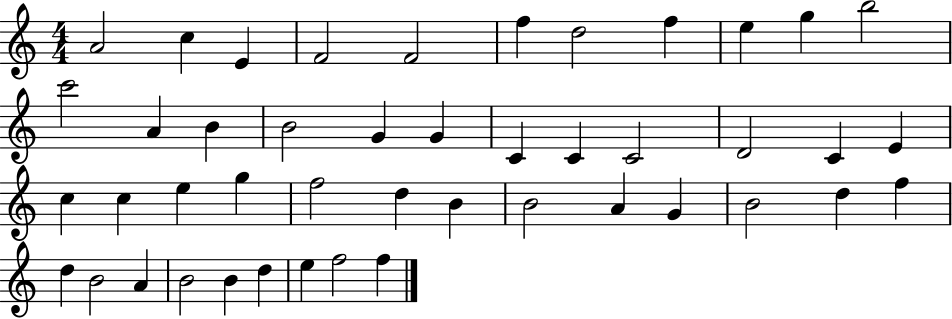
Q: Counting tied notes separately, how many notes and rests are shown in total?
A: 45